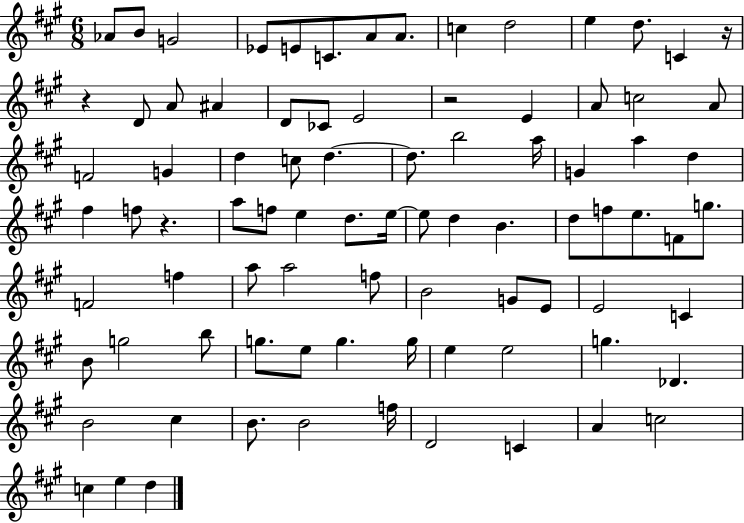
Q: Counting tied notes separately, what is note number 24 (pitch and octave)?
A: F4